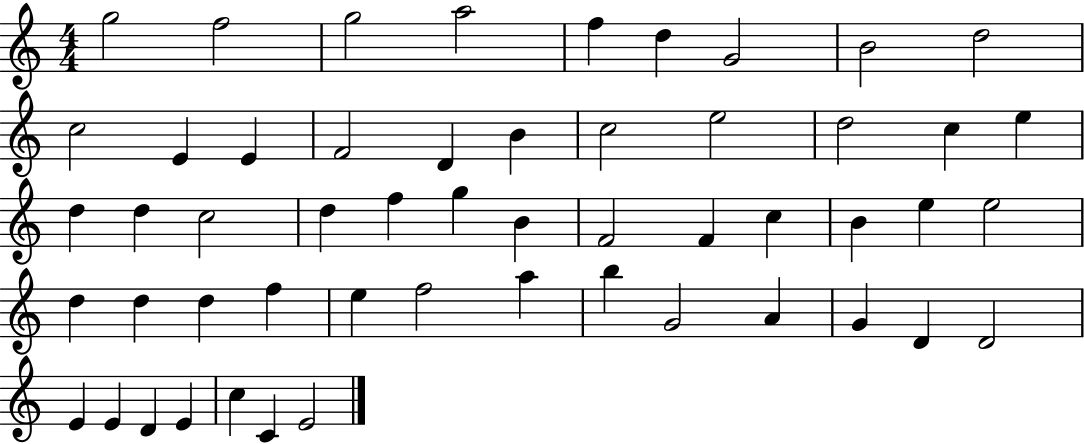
{
  \clef treble
  \numericTimeSignature
  \time 4/4
  \key c \major
  g''2 f''2 | g''2 a''2 | f''4 d''4 g'2 | b'2 d''2 | \break c''2 e'4 e'4 | f'2 d'4 b'4 | c''2 e''2 | d''2 c''4 e''4 | \break d''4 d''4 c''2 | d''4 f''4 g''4 b'4 | f'2 f'4 c''4 | b'4 e''4 e''2 | \break d''4 d''4 d''4 f''4 | e''4 f''2 a''4 | b''4 g'2 a'4 | g'4 d'4 d'2 | \break e'4 e'4 d'4 e'4 | c''4 c'4 e'2 | \bar "|."
}